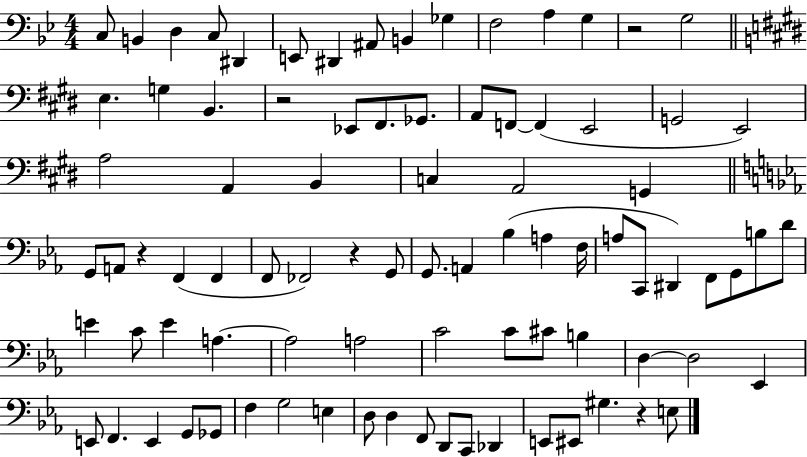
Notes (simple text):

C3/e B2/q D3/q C3/e D#2/q E2/e D#2/q A#2/e B2/q Gb3/q F3/h A3/q G3/q R/h G3/h E3/q. G3/q B2/q. R/h Eb2/e F#2/e. Gb2/e. A2/e F2/e F2/q E2/h G2/h E2/h A3/h A2/q B2/q C3/q A2/h G2/q G2/e A2/e R/q F2/q F2/q F2/e Fb2/h R/q G2/e G2/e. A2/q Bb3/q A3/q F3/s A3/e C2/e D#2/q F2/e G2/e B3/e D4/e E4/q C4/e E4/q A3/q. A3/h A3/h C4/h C4/e C#4/e B3/q D3/q D3/h Eb2/q E2/e F2/q. E2/q G2/e Gb2/e F3/q G3/h E3/q D3/e D3/q F2/e D2/e C2/e Db2/q E2/e E#2/e G#3/q. R/q E3/e